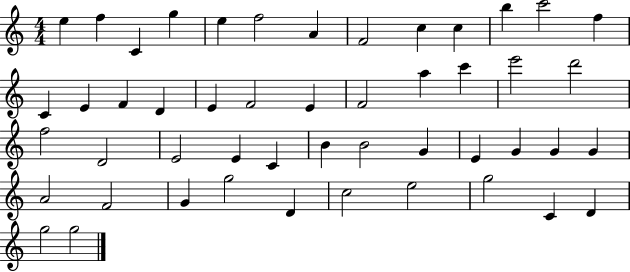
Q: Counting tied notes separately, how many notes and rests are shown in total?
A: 49